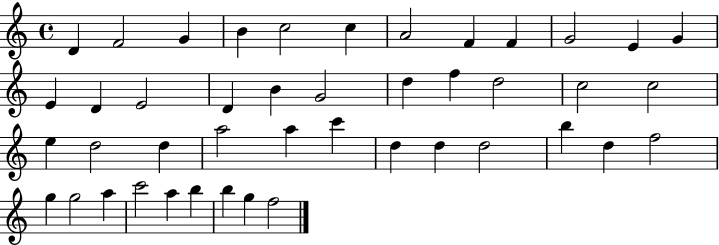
{
  \clef treble
  \time 4/4
  \defaultTimeSignature
  \key c \major
  d'4 f'2 g'4 | b'4 c''2 c''4 | a'2 f'4 f'4 | g'2 e'4 g'4 | \break e'4 d'4 e'2 | d'4 b'4 g'2 | d''4 f''4 d''2 | c''2 c''2 | \break e''4 d''2 d''4 | a''2 a''4 c'''4 | d''4 d''4 d''2 | b''4 d''4 f''2 | \break g''4 g''2 a''4 | c'''2 a''4 b''4 | b''4 g''4 f''2 | \bar "|."
}